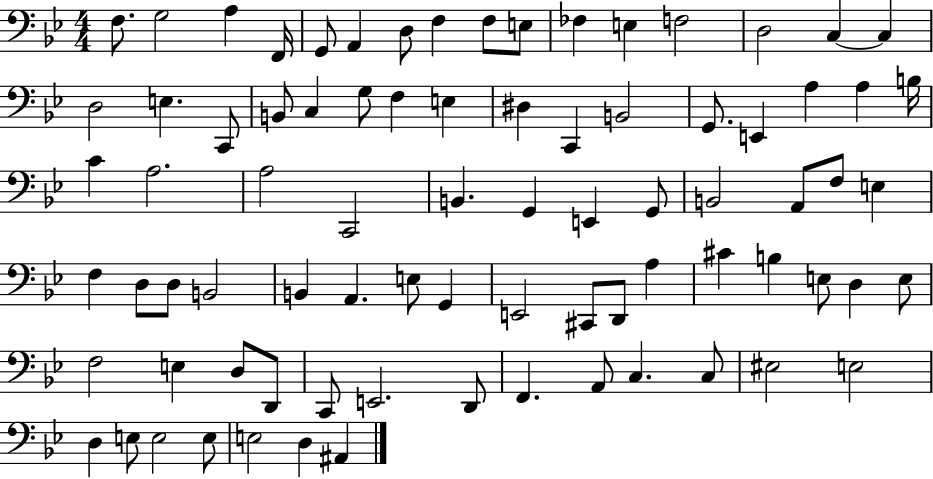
F3/e. G3/h A3/q F2/s G2/e A2/q D3/e F3/q F3/e E3/e Fb3/q E3/q F3/h D3/h C3/q C3/q D3/h E3/q. C2/e B2/e C3/q G3/e F3/q E3/q D#3/q C2/q B2/h G2/e. E2/q A3/q A3/q B3/s C4/q A3/h. A3/h C2/h B2/q. G2/q E2/q G2/e B2/h A2/e F3/e E3/q F3/q D3/e D3/e B2/h B2/q A2/q. E3/e G2/q E2/h C#2/e D2/e A3/q C#4/q B3/q E3/e D3/q E3/e F3/h E3/q D3/e D2/e C2/e E2/h. D2/e F2/q. A2/e C3/q. C3/e E#3/h E3/h D3/q E3/e E3/h E3/e E3/h D3/q A#2/q